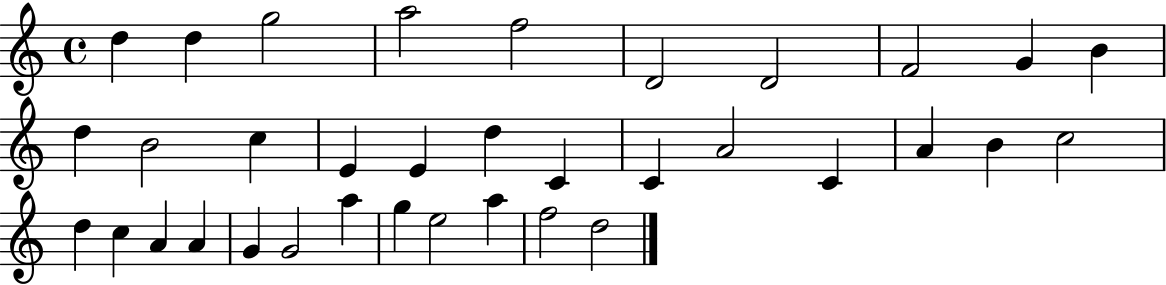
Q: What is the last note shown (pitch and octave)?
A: D5